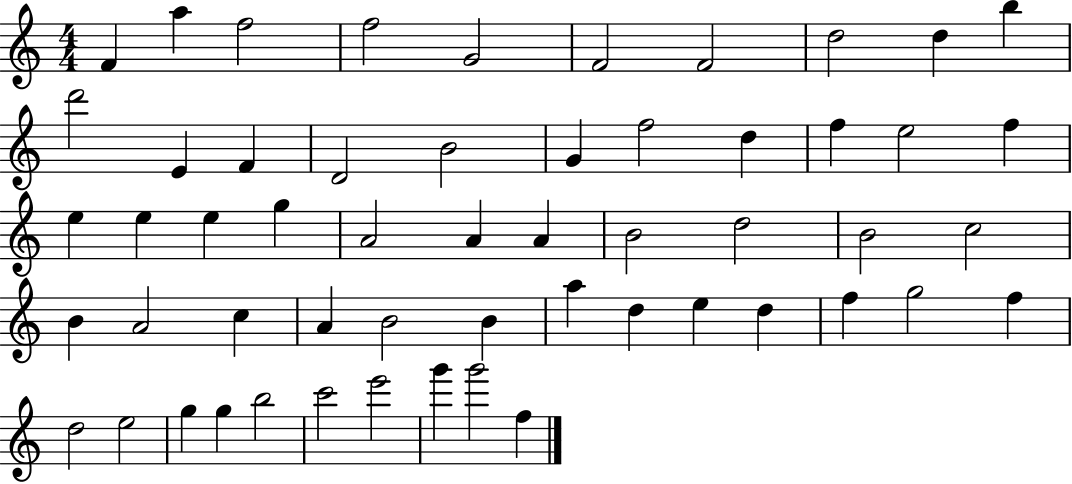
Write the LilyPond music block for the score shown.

{
  \clef treble
  \numericTimeSignature
  \time 4/4
  \key c \major
  f'4 a''4 f''2 | f''2 g'2 | f'2 f'2 | d''2 d''4 b''4 | \break d'''2 e'4 f'4 | d'2 b'2 | g'4 f''2 d''4 | f''4 e''2 f''4 | \break e''4 e''4 e''4 g''4 | a'2 a'4 a'4 | b'2 d''2 | b'2 c''2 | \break b'4 a'2 c''4 | a'4 b'2 b'4 | a''4 d''4 e''4 d''4 | f''4 g''2 f''4 | \break d''2 e''2 | g''4 g''4 b''2 | c'''2 e'''2 | g'''4 g'''2 f''4 | \break \bar "|."
}